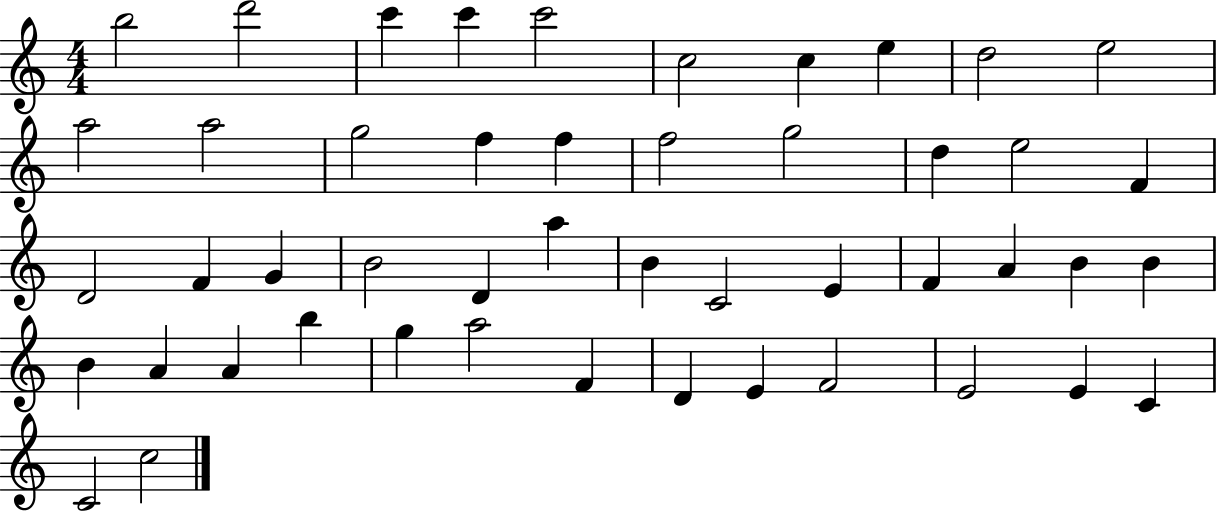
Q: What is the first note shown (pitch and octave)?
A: B5